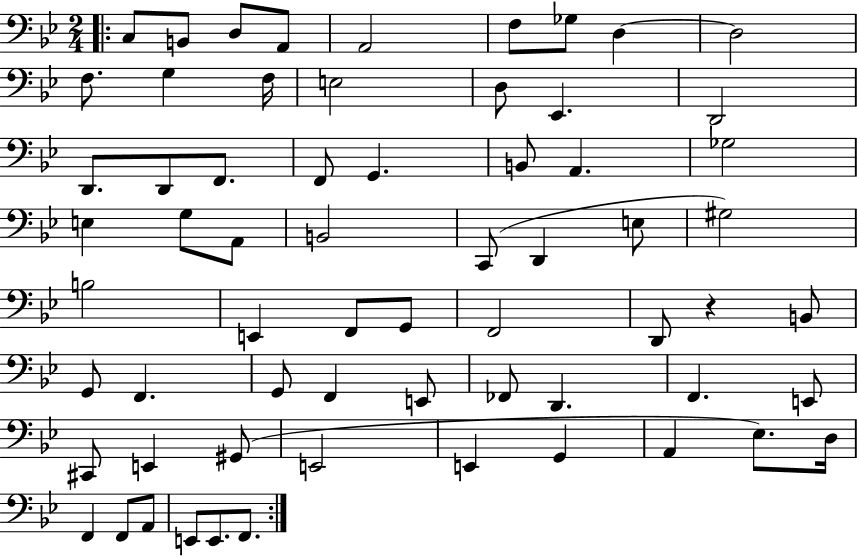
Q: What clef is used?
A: bass